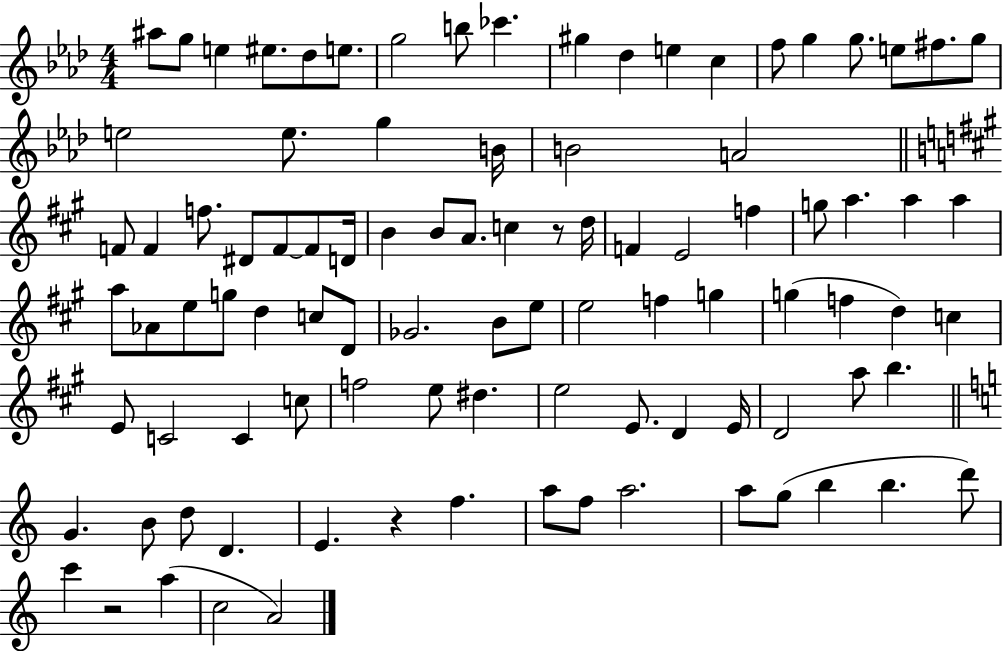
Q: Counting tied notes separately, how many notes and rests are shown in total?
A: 96